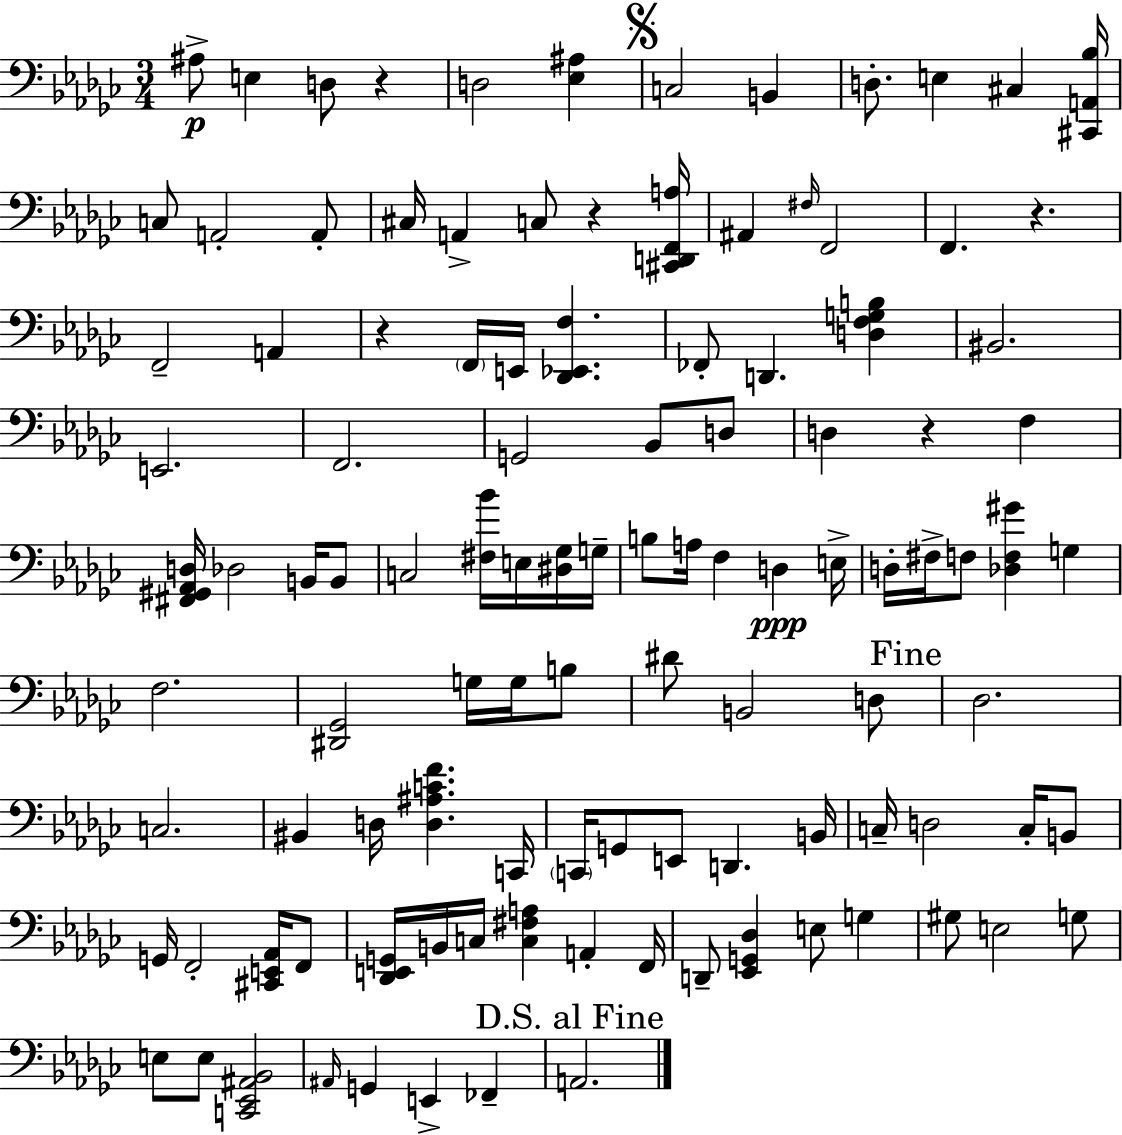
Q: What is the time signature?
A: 3/4